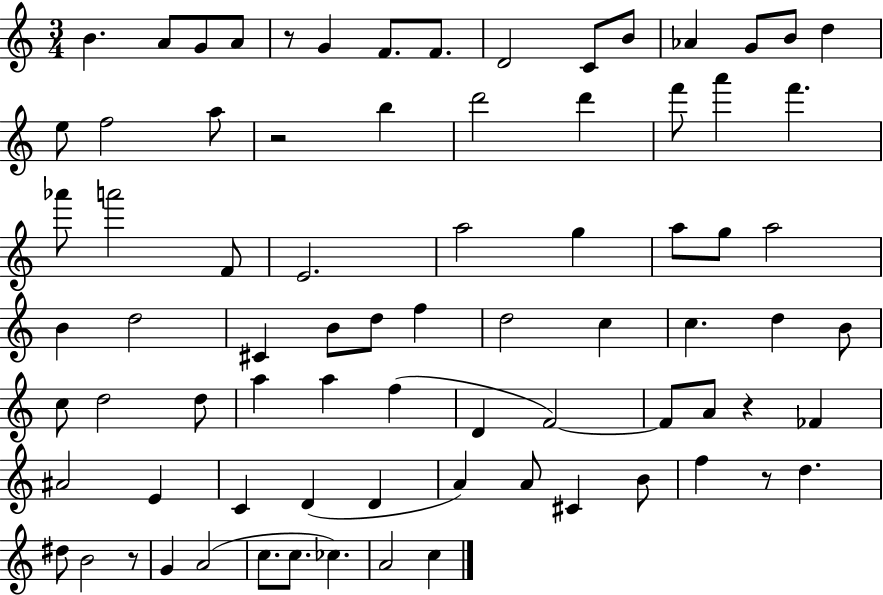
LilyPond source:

{
  \clef treble
  \numericTimeSignature
  \time 3/4
  \key c \major
  b'4. a'8 g'8 a'8 | r8 g'4 f'8. f'8. | d'2 c'8 b'8 | aes'4 g'8 b'8 d''4 | \break e''8 f''2 a''8 | r2 b''4 | d'''2 d'''4 | f'''8 a'''4 f'''4. | \break aes'''8 a'''2 f'8 | e'2. | a''2 g''4 | a''8 g''8 a''2 | \break b'4 d''2 | cis'4 b'8 d''8 f''4 | d''2 c''4 | c''4. d''4 b'8 | \break c''8 d''2 d''8 | a''4 a''4 f''4( | d'4 f'2~) | f'8 a'8 r4 fes'4 | \break ais'2 e'4 | c'4 d'4( d'4 | a'4) a'8 cis'4 b'8 | f''4 r8 d''4. | \break dis''8 b'2 r8 | g'4 a'2( | c''8. c''8. ces''4.) | a'2 c''4 | \break \bar "|."
}